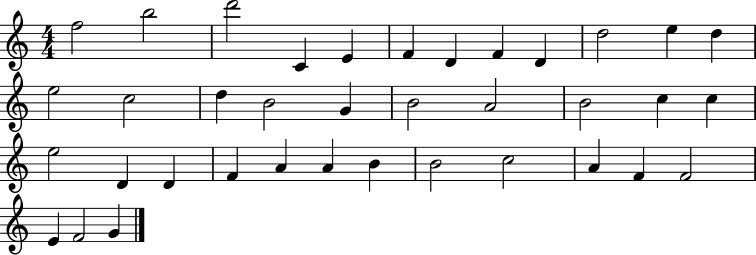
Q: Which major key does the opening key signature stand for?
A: C major